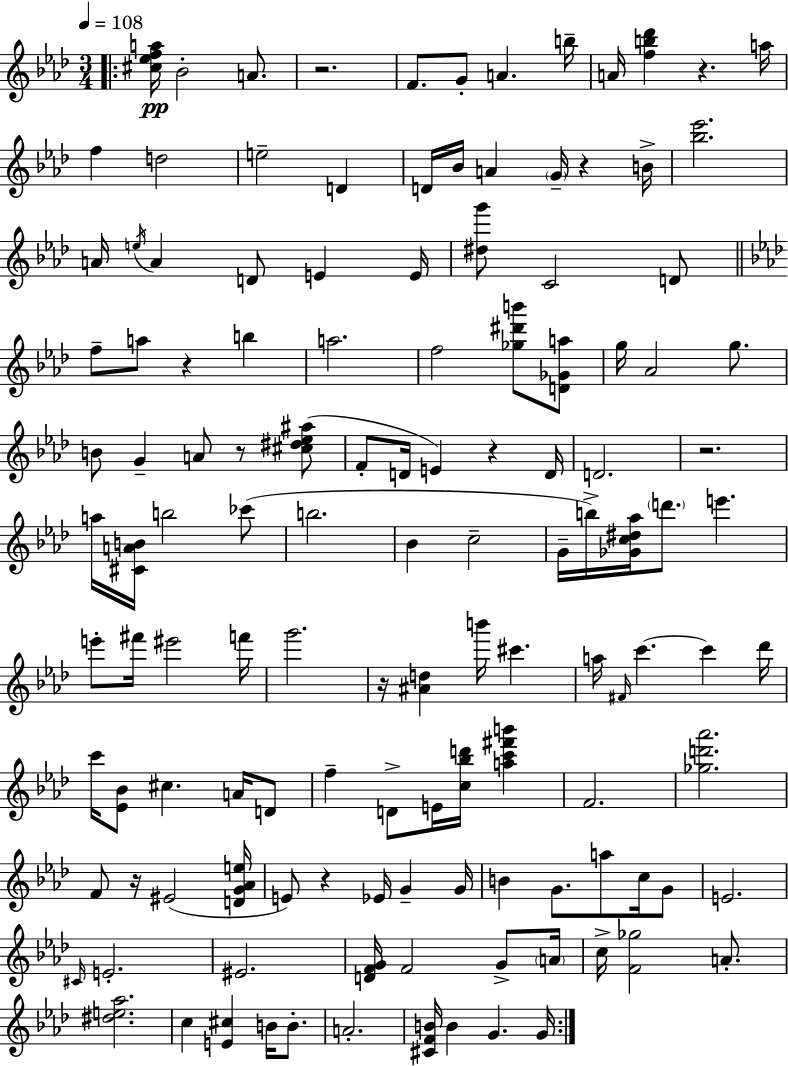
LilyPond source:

{
  \clef treble
  \numericTimeSignature
  \time 3/4
  \key aes \major
  \tempo 4 = 108
  \repeat volta 2 { \bar ".|:" <cis'' ees'' f'' a''>16\pp bes'2-. a'8. | r2. | f'8. g'8-. a'4. b''16-- | a'16 <f'' b'' des'''>4 r4. a''16 | \break f''4 d''2 | e''2-- d'4 | d'16 bes'16 a'4 \parenthesize g'16-- r4 b'16-> | <bes'' ees'''>2. | \break a'16 \acciaccatura { e''16 } a'4 d'8 e'4 e'16 | <dis'' g'''>8 c'2 d'8 | \bar "||" \break \key aes \major f''8-- a''8 r4 b''4 | a''2. | f''2 <ges'' dis''' b'''>8 <d' ges' a''>8 | g''16 aes'2 g''8. | \break b'8 g'4-- a'8 r8 <cis'' dis'' ees'' ais''>8( | f'8-. d'16 e'4) r4 d'16 | d'2. | r2. | \break a''16 <cis' a' b'>16 b''2 ces'''8( | b''2. | bes'4 c''2-- | g'16-- b''16->) <ges' c'' dis'' aes''>16 \parenthesize d'''8. e'''4. | \break e'''8-. fis'''16 eis'''2 f'''16 | g'''2. | r16 <ais' d''>4 b'''16 cis'''4. | a''16 \grace { fis'16 } c'''4.~ c'''4 des'''16 | \break c'''16 <ees' bes'>8 cis''4. a'16 d'8 | f''4-- d'8-> e'16 <c'' bes'' d'''>16 <a'' c''' fis''' b'''>4 | f'2. | <ges'' d''' aes'''>2. | \break f'8 r16 eis'2( <d' g' aes' e''>16 | e'8) r4 ees'16 g'4-- g'16 | b'4 g'8. a''8 c''16 g'8 | e'2. | \break \grace { cis'16 } e'2.-. | eis'2. | <d' f' g'>16 f'2 g'8-> \parenthesize a'16 | c''16-> <f' ges''>2 a'8.-. | \break <dis'' e'' aes''>2. | c''4 <e' cis''>4 b'16 b'8.-. | a'2.-. | <cis' f' b'>16 b'4 g'4. g'16 | \break }
}